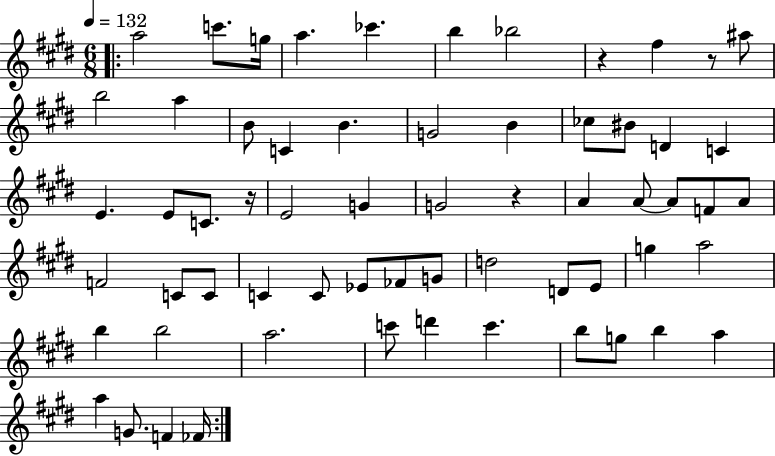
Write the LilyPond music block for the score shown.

{
  \clef treble
  \numericTimeSignature
  \time 6/8
  \key e \major
  \tempo 4 = 132
  \repeat volta 2 { \bar ".|:" a''2 c'''8. g''16 | a''4. ces'''4. | b''4 bes''2 | r4 fis''4 r8 ais''8 | \break b''2 a''4 | b'8 c'4 b'4. | g'2 b'4 | ces''8 bis'8 d'4 c'4 | \break e'4. e'8 c'8. r16 | e'2 g'4 | g'2 r4 | a'4 a'8~ a'8 f'8 a'8 | \break f'2 c'8 c'8 | c'4 c'8 ees'8 fes'8 g'8 | d''2 d'8 e'8 | g''4 a''2 | \break b''4 b''2 | a''2. | c'''8 d'''4 c'''4. | b''8 g''8 b''4 a''4 | \break a''4 g'8. f'4 fes'16 | }
}